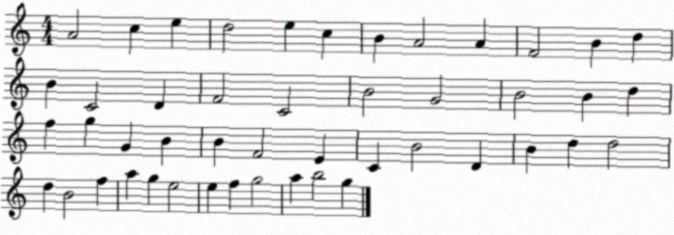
X:1
T:
M:4/4
L:1/8
K:C
A4 c2 e2 | d4 e2 c2 | B2 A4 A2 | F4 B2 d2 |
B2 C4 D2 | F4 C4 | B4 G4 | B4 B2 d2 |
f2 g2 G2 B2 | B2 F4 E2 | C2 B4 D2 | B2 d2 d4 |
d2 B4 f2 | a2 g2 e4 | e2 f2 g4 | a2 b4 g2 |]